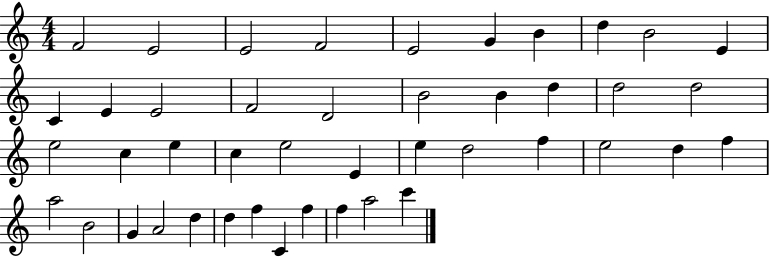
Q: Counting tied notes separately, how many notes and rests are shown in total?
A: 44